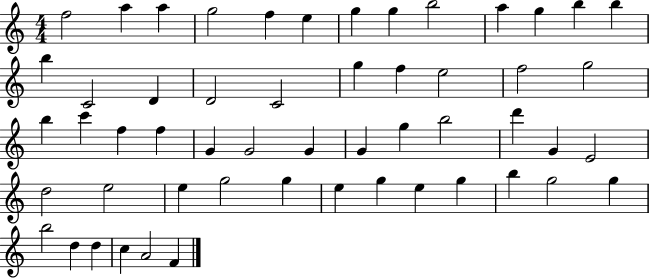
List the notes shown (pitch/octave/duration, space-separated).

F5/h A5/q A5/q G5/h F5/q E5/q G5/q G5/q B5/h A5/q G5/q B5/q B5/q B5/q C4/h D4/q D4/h C4/h G5/q F5/q E5/h F5/h G5/h B5/q C6/q F5/q F5/q G4/q G4/h G4/q G4/q G5/q B5/h D6/q G4/q E4/h D5/h E5/h E5/q G5/h G5/q E5/q G5/q E5/q G5/q B5/q G5/h G5/q B5/h D5/q D5/q C5/q A4/h F4/q